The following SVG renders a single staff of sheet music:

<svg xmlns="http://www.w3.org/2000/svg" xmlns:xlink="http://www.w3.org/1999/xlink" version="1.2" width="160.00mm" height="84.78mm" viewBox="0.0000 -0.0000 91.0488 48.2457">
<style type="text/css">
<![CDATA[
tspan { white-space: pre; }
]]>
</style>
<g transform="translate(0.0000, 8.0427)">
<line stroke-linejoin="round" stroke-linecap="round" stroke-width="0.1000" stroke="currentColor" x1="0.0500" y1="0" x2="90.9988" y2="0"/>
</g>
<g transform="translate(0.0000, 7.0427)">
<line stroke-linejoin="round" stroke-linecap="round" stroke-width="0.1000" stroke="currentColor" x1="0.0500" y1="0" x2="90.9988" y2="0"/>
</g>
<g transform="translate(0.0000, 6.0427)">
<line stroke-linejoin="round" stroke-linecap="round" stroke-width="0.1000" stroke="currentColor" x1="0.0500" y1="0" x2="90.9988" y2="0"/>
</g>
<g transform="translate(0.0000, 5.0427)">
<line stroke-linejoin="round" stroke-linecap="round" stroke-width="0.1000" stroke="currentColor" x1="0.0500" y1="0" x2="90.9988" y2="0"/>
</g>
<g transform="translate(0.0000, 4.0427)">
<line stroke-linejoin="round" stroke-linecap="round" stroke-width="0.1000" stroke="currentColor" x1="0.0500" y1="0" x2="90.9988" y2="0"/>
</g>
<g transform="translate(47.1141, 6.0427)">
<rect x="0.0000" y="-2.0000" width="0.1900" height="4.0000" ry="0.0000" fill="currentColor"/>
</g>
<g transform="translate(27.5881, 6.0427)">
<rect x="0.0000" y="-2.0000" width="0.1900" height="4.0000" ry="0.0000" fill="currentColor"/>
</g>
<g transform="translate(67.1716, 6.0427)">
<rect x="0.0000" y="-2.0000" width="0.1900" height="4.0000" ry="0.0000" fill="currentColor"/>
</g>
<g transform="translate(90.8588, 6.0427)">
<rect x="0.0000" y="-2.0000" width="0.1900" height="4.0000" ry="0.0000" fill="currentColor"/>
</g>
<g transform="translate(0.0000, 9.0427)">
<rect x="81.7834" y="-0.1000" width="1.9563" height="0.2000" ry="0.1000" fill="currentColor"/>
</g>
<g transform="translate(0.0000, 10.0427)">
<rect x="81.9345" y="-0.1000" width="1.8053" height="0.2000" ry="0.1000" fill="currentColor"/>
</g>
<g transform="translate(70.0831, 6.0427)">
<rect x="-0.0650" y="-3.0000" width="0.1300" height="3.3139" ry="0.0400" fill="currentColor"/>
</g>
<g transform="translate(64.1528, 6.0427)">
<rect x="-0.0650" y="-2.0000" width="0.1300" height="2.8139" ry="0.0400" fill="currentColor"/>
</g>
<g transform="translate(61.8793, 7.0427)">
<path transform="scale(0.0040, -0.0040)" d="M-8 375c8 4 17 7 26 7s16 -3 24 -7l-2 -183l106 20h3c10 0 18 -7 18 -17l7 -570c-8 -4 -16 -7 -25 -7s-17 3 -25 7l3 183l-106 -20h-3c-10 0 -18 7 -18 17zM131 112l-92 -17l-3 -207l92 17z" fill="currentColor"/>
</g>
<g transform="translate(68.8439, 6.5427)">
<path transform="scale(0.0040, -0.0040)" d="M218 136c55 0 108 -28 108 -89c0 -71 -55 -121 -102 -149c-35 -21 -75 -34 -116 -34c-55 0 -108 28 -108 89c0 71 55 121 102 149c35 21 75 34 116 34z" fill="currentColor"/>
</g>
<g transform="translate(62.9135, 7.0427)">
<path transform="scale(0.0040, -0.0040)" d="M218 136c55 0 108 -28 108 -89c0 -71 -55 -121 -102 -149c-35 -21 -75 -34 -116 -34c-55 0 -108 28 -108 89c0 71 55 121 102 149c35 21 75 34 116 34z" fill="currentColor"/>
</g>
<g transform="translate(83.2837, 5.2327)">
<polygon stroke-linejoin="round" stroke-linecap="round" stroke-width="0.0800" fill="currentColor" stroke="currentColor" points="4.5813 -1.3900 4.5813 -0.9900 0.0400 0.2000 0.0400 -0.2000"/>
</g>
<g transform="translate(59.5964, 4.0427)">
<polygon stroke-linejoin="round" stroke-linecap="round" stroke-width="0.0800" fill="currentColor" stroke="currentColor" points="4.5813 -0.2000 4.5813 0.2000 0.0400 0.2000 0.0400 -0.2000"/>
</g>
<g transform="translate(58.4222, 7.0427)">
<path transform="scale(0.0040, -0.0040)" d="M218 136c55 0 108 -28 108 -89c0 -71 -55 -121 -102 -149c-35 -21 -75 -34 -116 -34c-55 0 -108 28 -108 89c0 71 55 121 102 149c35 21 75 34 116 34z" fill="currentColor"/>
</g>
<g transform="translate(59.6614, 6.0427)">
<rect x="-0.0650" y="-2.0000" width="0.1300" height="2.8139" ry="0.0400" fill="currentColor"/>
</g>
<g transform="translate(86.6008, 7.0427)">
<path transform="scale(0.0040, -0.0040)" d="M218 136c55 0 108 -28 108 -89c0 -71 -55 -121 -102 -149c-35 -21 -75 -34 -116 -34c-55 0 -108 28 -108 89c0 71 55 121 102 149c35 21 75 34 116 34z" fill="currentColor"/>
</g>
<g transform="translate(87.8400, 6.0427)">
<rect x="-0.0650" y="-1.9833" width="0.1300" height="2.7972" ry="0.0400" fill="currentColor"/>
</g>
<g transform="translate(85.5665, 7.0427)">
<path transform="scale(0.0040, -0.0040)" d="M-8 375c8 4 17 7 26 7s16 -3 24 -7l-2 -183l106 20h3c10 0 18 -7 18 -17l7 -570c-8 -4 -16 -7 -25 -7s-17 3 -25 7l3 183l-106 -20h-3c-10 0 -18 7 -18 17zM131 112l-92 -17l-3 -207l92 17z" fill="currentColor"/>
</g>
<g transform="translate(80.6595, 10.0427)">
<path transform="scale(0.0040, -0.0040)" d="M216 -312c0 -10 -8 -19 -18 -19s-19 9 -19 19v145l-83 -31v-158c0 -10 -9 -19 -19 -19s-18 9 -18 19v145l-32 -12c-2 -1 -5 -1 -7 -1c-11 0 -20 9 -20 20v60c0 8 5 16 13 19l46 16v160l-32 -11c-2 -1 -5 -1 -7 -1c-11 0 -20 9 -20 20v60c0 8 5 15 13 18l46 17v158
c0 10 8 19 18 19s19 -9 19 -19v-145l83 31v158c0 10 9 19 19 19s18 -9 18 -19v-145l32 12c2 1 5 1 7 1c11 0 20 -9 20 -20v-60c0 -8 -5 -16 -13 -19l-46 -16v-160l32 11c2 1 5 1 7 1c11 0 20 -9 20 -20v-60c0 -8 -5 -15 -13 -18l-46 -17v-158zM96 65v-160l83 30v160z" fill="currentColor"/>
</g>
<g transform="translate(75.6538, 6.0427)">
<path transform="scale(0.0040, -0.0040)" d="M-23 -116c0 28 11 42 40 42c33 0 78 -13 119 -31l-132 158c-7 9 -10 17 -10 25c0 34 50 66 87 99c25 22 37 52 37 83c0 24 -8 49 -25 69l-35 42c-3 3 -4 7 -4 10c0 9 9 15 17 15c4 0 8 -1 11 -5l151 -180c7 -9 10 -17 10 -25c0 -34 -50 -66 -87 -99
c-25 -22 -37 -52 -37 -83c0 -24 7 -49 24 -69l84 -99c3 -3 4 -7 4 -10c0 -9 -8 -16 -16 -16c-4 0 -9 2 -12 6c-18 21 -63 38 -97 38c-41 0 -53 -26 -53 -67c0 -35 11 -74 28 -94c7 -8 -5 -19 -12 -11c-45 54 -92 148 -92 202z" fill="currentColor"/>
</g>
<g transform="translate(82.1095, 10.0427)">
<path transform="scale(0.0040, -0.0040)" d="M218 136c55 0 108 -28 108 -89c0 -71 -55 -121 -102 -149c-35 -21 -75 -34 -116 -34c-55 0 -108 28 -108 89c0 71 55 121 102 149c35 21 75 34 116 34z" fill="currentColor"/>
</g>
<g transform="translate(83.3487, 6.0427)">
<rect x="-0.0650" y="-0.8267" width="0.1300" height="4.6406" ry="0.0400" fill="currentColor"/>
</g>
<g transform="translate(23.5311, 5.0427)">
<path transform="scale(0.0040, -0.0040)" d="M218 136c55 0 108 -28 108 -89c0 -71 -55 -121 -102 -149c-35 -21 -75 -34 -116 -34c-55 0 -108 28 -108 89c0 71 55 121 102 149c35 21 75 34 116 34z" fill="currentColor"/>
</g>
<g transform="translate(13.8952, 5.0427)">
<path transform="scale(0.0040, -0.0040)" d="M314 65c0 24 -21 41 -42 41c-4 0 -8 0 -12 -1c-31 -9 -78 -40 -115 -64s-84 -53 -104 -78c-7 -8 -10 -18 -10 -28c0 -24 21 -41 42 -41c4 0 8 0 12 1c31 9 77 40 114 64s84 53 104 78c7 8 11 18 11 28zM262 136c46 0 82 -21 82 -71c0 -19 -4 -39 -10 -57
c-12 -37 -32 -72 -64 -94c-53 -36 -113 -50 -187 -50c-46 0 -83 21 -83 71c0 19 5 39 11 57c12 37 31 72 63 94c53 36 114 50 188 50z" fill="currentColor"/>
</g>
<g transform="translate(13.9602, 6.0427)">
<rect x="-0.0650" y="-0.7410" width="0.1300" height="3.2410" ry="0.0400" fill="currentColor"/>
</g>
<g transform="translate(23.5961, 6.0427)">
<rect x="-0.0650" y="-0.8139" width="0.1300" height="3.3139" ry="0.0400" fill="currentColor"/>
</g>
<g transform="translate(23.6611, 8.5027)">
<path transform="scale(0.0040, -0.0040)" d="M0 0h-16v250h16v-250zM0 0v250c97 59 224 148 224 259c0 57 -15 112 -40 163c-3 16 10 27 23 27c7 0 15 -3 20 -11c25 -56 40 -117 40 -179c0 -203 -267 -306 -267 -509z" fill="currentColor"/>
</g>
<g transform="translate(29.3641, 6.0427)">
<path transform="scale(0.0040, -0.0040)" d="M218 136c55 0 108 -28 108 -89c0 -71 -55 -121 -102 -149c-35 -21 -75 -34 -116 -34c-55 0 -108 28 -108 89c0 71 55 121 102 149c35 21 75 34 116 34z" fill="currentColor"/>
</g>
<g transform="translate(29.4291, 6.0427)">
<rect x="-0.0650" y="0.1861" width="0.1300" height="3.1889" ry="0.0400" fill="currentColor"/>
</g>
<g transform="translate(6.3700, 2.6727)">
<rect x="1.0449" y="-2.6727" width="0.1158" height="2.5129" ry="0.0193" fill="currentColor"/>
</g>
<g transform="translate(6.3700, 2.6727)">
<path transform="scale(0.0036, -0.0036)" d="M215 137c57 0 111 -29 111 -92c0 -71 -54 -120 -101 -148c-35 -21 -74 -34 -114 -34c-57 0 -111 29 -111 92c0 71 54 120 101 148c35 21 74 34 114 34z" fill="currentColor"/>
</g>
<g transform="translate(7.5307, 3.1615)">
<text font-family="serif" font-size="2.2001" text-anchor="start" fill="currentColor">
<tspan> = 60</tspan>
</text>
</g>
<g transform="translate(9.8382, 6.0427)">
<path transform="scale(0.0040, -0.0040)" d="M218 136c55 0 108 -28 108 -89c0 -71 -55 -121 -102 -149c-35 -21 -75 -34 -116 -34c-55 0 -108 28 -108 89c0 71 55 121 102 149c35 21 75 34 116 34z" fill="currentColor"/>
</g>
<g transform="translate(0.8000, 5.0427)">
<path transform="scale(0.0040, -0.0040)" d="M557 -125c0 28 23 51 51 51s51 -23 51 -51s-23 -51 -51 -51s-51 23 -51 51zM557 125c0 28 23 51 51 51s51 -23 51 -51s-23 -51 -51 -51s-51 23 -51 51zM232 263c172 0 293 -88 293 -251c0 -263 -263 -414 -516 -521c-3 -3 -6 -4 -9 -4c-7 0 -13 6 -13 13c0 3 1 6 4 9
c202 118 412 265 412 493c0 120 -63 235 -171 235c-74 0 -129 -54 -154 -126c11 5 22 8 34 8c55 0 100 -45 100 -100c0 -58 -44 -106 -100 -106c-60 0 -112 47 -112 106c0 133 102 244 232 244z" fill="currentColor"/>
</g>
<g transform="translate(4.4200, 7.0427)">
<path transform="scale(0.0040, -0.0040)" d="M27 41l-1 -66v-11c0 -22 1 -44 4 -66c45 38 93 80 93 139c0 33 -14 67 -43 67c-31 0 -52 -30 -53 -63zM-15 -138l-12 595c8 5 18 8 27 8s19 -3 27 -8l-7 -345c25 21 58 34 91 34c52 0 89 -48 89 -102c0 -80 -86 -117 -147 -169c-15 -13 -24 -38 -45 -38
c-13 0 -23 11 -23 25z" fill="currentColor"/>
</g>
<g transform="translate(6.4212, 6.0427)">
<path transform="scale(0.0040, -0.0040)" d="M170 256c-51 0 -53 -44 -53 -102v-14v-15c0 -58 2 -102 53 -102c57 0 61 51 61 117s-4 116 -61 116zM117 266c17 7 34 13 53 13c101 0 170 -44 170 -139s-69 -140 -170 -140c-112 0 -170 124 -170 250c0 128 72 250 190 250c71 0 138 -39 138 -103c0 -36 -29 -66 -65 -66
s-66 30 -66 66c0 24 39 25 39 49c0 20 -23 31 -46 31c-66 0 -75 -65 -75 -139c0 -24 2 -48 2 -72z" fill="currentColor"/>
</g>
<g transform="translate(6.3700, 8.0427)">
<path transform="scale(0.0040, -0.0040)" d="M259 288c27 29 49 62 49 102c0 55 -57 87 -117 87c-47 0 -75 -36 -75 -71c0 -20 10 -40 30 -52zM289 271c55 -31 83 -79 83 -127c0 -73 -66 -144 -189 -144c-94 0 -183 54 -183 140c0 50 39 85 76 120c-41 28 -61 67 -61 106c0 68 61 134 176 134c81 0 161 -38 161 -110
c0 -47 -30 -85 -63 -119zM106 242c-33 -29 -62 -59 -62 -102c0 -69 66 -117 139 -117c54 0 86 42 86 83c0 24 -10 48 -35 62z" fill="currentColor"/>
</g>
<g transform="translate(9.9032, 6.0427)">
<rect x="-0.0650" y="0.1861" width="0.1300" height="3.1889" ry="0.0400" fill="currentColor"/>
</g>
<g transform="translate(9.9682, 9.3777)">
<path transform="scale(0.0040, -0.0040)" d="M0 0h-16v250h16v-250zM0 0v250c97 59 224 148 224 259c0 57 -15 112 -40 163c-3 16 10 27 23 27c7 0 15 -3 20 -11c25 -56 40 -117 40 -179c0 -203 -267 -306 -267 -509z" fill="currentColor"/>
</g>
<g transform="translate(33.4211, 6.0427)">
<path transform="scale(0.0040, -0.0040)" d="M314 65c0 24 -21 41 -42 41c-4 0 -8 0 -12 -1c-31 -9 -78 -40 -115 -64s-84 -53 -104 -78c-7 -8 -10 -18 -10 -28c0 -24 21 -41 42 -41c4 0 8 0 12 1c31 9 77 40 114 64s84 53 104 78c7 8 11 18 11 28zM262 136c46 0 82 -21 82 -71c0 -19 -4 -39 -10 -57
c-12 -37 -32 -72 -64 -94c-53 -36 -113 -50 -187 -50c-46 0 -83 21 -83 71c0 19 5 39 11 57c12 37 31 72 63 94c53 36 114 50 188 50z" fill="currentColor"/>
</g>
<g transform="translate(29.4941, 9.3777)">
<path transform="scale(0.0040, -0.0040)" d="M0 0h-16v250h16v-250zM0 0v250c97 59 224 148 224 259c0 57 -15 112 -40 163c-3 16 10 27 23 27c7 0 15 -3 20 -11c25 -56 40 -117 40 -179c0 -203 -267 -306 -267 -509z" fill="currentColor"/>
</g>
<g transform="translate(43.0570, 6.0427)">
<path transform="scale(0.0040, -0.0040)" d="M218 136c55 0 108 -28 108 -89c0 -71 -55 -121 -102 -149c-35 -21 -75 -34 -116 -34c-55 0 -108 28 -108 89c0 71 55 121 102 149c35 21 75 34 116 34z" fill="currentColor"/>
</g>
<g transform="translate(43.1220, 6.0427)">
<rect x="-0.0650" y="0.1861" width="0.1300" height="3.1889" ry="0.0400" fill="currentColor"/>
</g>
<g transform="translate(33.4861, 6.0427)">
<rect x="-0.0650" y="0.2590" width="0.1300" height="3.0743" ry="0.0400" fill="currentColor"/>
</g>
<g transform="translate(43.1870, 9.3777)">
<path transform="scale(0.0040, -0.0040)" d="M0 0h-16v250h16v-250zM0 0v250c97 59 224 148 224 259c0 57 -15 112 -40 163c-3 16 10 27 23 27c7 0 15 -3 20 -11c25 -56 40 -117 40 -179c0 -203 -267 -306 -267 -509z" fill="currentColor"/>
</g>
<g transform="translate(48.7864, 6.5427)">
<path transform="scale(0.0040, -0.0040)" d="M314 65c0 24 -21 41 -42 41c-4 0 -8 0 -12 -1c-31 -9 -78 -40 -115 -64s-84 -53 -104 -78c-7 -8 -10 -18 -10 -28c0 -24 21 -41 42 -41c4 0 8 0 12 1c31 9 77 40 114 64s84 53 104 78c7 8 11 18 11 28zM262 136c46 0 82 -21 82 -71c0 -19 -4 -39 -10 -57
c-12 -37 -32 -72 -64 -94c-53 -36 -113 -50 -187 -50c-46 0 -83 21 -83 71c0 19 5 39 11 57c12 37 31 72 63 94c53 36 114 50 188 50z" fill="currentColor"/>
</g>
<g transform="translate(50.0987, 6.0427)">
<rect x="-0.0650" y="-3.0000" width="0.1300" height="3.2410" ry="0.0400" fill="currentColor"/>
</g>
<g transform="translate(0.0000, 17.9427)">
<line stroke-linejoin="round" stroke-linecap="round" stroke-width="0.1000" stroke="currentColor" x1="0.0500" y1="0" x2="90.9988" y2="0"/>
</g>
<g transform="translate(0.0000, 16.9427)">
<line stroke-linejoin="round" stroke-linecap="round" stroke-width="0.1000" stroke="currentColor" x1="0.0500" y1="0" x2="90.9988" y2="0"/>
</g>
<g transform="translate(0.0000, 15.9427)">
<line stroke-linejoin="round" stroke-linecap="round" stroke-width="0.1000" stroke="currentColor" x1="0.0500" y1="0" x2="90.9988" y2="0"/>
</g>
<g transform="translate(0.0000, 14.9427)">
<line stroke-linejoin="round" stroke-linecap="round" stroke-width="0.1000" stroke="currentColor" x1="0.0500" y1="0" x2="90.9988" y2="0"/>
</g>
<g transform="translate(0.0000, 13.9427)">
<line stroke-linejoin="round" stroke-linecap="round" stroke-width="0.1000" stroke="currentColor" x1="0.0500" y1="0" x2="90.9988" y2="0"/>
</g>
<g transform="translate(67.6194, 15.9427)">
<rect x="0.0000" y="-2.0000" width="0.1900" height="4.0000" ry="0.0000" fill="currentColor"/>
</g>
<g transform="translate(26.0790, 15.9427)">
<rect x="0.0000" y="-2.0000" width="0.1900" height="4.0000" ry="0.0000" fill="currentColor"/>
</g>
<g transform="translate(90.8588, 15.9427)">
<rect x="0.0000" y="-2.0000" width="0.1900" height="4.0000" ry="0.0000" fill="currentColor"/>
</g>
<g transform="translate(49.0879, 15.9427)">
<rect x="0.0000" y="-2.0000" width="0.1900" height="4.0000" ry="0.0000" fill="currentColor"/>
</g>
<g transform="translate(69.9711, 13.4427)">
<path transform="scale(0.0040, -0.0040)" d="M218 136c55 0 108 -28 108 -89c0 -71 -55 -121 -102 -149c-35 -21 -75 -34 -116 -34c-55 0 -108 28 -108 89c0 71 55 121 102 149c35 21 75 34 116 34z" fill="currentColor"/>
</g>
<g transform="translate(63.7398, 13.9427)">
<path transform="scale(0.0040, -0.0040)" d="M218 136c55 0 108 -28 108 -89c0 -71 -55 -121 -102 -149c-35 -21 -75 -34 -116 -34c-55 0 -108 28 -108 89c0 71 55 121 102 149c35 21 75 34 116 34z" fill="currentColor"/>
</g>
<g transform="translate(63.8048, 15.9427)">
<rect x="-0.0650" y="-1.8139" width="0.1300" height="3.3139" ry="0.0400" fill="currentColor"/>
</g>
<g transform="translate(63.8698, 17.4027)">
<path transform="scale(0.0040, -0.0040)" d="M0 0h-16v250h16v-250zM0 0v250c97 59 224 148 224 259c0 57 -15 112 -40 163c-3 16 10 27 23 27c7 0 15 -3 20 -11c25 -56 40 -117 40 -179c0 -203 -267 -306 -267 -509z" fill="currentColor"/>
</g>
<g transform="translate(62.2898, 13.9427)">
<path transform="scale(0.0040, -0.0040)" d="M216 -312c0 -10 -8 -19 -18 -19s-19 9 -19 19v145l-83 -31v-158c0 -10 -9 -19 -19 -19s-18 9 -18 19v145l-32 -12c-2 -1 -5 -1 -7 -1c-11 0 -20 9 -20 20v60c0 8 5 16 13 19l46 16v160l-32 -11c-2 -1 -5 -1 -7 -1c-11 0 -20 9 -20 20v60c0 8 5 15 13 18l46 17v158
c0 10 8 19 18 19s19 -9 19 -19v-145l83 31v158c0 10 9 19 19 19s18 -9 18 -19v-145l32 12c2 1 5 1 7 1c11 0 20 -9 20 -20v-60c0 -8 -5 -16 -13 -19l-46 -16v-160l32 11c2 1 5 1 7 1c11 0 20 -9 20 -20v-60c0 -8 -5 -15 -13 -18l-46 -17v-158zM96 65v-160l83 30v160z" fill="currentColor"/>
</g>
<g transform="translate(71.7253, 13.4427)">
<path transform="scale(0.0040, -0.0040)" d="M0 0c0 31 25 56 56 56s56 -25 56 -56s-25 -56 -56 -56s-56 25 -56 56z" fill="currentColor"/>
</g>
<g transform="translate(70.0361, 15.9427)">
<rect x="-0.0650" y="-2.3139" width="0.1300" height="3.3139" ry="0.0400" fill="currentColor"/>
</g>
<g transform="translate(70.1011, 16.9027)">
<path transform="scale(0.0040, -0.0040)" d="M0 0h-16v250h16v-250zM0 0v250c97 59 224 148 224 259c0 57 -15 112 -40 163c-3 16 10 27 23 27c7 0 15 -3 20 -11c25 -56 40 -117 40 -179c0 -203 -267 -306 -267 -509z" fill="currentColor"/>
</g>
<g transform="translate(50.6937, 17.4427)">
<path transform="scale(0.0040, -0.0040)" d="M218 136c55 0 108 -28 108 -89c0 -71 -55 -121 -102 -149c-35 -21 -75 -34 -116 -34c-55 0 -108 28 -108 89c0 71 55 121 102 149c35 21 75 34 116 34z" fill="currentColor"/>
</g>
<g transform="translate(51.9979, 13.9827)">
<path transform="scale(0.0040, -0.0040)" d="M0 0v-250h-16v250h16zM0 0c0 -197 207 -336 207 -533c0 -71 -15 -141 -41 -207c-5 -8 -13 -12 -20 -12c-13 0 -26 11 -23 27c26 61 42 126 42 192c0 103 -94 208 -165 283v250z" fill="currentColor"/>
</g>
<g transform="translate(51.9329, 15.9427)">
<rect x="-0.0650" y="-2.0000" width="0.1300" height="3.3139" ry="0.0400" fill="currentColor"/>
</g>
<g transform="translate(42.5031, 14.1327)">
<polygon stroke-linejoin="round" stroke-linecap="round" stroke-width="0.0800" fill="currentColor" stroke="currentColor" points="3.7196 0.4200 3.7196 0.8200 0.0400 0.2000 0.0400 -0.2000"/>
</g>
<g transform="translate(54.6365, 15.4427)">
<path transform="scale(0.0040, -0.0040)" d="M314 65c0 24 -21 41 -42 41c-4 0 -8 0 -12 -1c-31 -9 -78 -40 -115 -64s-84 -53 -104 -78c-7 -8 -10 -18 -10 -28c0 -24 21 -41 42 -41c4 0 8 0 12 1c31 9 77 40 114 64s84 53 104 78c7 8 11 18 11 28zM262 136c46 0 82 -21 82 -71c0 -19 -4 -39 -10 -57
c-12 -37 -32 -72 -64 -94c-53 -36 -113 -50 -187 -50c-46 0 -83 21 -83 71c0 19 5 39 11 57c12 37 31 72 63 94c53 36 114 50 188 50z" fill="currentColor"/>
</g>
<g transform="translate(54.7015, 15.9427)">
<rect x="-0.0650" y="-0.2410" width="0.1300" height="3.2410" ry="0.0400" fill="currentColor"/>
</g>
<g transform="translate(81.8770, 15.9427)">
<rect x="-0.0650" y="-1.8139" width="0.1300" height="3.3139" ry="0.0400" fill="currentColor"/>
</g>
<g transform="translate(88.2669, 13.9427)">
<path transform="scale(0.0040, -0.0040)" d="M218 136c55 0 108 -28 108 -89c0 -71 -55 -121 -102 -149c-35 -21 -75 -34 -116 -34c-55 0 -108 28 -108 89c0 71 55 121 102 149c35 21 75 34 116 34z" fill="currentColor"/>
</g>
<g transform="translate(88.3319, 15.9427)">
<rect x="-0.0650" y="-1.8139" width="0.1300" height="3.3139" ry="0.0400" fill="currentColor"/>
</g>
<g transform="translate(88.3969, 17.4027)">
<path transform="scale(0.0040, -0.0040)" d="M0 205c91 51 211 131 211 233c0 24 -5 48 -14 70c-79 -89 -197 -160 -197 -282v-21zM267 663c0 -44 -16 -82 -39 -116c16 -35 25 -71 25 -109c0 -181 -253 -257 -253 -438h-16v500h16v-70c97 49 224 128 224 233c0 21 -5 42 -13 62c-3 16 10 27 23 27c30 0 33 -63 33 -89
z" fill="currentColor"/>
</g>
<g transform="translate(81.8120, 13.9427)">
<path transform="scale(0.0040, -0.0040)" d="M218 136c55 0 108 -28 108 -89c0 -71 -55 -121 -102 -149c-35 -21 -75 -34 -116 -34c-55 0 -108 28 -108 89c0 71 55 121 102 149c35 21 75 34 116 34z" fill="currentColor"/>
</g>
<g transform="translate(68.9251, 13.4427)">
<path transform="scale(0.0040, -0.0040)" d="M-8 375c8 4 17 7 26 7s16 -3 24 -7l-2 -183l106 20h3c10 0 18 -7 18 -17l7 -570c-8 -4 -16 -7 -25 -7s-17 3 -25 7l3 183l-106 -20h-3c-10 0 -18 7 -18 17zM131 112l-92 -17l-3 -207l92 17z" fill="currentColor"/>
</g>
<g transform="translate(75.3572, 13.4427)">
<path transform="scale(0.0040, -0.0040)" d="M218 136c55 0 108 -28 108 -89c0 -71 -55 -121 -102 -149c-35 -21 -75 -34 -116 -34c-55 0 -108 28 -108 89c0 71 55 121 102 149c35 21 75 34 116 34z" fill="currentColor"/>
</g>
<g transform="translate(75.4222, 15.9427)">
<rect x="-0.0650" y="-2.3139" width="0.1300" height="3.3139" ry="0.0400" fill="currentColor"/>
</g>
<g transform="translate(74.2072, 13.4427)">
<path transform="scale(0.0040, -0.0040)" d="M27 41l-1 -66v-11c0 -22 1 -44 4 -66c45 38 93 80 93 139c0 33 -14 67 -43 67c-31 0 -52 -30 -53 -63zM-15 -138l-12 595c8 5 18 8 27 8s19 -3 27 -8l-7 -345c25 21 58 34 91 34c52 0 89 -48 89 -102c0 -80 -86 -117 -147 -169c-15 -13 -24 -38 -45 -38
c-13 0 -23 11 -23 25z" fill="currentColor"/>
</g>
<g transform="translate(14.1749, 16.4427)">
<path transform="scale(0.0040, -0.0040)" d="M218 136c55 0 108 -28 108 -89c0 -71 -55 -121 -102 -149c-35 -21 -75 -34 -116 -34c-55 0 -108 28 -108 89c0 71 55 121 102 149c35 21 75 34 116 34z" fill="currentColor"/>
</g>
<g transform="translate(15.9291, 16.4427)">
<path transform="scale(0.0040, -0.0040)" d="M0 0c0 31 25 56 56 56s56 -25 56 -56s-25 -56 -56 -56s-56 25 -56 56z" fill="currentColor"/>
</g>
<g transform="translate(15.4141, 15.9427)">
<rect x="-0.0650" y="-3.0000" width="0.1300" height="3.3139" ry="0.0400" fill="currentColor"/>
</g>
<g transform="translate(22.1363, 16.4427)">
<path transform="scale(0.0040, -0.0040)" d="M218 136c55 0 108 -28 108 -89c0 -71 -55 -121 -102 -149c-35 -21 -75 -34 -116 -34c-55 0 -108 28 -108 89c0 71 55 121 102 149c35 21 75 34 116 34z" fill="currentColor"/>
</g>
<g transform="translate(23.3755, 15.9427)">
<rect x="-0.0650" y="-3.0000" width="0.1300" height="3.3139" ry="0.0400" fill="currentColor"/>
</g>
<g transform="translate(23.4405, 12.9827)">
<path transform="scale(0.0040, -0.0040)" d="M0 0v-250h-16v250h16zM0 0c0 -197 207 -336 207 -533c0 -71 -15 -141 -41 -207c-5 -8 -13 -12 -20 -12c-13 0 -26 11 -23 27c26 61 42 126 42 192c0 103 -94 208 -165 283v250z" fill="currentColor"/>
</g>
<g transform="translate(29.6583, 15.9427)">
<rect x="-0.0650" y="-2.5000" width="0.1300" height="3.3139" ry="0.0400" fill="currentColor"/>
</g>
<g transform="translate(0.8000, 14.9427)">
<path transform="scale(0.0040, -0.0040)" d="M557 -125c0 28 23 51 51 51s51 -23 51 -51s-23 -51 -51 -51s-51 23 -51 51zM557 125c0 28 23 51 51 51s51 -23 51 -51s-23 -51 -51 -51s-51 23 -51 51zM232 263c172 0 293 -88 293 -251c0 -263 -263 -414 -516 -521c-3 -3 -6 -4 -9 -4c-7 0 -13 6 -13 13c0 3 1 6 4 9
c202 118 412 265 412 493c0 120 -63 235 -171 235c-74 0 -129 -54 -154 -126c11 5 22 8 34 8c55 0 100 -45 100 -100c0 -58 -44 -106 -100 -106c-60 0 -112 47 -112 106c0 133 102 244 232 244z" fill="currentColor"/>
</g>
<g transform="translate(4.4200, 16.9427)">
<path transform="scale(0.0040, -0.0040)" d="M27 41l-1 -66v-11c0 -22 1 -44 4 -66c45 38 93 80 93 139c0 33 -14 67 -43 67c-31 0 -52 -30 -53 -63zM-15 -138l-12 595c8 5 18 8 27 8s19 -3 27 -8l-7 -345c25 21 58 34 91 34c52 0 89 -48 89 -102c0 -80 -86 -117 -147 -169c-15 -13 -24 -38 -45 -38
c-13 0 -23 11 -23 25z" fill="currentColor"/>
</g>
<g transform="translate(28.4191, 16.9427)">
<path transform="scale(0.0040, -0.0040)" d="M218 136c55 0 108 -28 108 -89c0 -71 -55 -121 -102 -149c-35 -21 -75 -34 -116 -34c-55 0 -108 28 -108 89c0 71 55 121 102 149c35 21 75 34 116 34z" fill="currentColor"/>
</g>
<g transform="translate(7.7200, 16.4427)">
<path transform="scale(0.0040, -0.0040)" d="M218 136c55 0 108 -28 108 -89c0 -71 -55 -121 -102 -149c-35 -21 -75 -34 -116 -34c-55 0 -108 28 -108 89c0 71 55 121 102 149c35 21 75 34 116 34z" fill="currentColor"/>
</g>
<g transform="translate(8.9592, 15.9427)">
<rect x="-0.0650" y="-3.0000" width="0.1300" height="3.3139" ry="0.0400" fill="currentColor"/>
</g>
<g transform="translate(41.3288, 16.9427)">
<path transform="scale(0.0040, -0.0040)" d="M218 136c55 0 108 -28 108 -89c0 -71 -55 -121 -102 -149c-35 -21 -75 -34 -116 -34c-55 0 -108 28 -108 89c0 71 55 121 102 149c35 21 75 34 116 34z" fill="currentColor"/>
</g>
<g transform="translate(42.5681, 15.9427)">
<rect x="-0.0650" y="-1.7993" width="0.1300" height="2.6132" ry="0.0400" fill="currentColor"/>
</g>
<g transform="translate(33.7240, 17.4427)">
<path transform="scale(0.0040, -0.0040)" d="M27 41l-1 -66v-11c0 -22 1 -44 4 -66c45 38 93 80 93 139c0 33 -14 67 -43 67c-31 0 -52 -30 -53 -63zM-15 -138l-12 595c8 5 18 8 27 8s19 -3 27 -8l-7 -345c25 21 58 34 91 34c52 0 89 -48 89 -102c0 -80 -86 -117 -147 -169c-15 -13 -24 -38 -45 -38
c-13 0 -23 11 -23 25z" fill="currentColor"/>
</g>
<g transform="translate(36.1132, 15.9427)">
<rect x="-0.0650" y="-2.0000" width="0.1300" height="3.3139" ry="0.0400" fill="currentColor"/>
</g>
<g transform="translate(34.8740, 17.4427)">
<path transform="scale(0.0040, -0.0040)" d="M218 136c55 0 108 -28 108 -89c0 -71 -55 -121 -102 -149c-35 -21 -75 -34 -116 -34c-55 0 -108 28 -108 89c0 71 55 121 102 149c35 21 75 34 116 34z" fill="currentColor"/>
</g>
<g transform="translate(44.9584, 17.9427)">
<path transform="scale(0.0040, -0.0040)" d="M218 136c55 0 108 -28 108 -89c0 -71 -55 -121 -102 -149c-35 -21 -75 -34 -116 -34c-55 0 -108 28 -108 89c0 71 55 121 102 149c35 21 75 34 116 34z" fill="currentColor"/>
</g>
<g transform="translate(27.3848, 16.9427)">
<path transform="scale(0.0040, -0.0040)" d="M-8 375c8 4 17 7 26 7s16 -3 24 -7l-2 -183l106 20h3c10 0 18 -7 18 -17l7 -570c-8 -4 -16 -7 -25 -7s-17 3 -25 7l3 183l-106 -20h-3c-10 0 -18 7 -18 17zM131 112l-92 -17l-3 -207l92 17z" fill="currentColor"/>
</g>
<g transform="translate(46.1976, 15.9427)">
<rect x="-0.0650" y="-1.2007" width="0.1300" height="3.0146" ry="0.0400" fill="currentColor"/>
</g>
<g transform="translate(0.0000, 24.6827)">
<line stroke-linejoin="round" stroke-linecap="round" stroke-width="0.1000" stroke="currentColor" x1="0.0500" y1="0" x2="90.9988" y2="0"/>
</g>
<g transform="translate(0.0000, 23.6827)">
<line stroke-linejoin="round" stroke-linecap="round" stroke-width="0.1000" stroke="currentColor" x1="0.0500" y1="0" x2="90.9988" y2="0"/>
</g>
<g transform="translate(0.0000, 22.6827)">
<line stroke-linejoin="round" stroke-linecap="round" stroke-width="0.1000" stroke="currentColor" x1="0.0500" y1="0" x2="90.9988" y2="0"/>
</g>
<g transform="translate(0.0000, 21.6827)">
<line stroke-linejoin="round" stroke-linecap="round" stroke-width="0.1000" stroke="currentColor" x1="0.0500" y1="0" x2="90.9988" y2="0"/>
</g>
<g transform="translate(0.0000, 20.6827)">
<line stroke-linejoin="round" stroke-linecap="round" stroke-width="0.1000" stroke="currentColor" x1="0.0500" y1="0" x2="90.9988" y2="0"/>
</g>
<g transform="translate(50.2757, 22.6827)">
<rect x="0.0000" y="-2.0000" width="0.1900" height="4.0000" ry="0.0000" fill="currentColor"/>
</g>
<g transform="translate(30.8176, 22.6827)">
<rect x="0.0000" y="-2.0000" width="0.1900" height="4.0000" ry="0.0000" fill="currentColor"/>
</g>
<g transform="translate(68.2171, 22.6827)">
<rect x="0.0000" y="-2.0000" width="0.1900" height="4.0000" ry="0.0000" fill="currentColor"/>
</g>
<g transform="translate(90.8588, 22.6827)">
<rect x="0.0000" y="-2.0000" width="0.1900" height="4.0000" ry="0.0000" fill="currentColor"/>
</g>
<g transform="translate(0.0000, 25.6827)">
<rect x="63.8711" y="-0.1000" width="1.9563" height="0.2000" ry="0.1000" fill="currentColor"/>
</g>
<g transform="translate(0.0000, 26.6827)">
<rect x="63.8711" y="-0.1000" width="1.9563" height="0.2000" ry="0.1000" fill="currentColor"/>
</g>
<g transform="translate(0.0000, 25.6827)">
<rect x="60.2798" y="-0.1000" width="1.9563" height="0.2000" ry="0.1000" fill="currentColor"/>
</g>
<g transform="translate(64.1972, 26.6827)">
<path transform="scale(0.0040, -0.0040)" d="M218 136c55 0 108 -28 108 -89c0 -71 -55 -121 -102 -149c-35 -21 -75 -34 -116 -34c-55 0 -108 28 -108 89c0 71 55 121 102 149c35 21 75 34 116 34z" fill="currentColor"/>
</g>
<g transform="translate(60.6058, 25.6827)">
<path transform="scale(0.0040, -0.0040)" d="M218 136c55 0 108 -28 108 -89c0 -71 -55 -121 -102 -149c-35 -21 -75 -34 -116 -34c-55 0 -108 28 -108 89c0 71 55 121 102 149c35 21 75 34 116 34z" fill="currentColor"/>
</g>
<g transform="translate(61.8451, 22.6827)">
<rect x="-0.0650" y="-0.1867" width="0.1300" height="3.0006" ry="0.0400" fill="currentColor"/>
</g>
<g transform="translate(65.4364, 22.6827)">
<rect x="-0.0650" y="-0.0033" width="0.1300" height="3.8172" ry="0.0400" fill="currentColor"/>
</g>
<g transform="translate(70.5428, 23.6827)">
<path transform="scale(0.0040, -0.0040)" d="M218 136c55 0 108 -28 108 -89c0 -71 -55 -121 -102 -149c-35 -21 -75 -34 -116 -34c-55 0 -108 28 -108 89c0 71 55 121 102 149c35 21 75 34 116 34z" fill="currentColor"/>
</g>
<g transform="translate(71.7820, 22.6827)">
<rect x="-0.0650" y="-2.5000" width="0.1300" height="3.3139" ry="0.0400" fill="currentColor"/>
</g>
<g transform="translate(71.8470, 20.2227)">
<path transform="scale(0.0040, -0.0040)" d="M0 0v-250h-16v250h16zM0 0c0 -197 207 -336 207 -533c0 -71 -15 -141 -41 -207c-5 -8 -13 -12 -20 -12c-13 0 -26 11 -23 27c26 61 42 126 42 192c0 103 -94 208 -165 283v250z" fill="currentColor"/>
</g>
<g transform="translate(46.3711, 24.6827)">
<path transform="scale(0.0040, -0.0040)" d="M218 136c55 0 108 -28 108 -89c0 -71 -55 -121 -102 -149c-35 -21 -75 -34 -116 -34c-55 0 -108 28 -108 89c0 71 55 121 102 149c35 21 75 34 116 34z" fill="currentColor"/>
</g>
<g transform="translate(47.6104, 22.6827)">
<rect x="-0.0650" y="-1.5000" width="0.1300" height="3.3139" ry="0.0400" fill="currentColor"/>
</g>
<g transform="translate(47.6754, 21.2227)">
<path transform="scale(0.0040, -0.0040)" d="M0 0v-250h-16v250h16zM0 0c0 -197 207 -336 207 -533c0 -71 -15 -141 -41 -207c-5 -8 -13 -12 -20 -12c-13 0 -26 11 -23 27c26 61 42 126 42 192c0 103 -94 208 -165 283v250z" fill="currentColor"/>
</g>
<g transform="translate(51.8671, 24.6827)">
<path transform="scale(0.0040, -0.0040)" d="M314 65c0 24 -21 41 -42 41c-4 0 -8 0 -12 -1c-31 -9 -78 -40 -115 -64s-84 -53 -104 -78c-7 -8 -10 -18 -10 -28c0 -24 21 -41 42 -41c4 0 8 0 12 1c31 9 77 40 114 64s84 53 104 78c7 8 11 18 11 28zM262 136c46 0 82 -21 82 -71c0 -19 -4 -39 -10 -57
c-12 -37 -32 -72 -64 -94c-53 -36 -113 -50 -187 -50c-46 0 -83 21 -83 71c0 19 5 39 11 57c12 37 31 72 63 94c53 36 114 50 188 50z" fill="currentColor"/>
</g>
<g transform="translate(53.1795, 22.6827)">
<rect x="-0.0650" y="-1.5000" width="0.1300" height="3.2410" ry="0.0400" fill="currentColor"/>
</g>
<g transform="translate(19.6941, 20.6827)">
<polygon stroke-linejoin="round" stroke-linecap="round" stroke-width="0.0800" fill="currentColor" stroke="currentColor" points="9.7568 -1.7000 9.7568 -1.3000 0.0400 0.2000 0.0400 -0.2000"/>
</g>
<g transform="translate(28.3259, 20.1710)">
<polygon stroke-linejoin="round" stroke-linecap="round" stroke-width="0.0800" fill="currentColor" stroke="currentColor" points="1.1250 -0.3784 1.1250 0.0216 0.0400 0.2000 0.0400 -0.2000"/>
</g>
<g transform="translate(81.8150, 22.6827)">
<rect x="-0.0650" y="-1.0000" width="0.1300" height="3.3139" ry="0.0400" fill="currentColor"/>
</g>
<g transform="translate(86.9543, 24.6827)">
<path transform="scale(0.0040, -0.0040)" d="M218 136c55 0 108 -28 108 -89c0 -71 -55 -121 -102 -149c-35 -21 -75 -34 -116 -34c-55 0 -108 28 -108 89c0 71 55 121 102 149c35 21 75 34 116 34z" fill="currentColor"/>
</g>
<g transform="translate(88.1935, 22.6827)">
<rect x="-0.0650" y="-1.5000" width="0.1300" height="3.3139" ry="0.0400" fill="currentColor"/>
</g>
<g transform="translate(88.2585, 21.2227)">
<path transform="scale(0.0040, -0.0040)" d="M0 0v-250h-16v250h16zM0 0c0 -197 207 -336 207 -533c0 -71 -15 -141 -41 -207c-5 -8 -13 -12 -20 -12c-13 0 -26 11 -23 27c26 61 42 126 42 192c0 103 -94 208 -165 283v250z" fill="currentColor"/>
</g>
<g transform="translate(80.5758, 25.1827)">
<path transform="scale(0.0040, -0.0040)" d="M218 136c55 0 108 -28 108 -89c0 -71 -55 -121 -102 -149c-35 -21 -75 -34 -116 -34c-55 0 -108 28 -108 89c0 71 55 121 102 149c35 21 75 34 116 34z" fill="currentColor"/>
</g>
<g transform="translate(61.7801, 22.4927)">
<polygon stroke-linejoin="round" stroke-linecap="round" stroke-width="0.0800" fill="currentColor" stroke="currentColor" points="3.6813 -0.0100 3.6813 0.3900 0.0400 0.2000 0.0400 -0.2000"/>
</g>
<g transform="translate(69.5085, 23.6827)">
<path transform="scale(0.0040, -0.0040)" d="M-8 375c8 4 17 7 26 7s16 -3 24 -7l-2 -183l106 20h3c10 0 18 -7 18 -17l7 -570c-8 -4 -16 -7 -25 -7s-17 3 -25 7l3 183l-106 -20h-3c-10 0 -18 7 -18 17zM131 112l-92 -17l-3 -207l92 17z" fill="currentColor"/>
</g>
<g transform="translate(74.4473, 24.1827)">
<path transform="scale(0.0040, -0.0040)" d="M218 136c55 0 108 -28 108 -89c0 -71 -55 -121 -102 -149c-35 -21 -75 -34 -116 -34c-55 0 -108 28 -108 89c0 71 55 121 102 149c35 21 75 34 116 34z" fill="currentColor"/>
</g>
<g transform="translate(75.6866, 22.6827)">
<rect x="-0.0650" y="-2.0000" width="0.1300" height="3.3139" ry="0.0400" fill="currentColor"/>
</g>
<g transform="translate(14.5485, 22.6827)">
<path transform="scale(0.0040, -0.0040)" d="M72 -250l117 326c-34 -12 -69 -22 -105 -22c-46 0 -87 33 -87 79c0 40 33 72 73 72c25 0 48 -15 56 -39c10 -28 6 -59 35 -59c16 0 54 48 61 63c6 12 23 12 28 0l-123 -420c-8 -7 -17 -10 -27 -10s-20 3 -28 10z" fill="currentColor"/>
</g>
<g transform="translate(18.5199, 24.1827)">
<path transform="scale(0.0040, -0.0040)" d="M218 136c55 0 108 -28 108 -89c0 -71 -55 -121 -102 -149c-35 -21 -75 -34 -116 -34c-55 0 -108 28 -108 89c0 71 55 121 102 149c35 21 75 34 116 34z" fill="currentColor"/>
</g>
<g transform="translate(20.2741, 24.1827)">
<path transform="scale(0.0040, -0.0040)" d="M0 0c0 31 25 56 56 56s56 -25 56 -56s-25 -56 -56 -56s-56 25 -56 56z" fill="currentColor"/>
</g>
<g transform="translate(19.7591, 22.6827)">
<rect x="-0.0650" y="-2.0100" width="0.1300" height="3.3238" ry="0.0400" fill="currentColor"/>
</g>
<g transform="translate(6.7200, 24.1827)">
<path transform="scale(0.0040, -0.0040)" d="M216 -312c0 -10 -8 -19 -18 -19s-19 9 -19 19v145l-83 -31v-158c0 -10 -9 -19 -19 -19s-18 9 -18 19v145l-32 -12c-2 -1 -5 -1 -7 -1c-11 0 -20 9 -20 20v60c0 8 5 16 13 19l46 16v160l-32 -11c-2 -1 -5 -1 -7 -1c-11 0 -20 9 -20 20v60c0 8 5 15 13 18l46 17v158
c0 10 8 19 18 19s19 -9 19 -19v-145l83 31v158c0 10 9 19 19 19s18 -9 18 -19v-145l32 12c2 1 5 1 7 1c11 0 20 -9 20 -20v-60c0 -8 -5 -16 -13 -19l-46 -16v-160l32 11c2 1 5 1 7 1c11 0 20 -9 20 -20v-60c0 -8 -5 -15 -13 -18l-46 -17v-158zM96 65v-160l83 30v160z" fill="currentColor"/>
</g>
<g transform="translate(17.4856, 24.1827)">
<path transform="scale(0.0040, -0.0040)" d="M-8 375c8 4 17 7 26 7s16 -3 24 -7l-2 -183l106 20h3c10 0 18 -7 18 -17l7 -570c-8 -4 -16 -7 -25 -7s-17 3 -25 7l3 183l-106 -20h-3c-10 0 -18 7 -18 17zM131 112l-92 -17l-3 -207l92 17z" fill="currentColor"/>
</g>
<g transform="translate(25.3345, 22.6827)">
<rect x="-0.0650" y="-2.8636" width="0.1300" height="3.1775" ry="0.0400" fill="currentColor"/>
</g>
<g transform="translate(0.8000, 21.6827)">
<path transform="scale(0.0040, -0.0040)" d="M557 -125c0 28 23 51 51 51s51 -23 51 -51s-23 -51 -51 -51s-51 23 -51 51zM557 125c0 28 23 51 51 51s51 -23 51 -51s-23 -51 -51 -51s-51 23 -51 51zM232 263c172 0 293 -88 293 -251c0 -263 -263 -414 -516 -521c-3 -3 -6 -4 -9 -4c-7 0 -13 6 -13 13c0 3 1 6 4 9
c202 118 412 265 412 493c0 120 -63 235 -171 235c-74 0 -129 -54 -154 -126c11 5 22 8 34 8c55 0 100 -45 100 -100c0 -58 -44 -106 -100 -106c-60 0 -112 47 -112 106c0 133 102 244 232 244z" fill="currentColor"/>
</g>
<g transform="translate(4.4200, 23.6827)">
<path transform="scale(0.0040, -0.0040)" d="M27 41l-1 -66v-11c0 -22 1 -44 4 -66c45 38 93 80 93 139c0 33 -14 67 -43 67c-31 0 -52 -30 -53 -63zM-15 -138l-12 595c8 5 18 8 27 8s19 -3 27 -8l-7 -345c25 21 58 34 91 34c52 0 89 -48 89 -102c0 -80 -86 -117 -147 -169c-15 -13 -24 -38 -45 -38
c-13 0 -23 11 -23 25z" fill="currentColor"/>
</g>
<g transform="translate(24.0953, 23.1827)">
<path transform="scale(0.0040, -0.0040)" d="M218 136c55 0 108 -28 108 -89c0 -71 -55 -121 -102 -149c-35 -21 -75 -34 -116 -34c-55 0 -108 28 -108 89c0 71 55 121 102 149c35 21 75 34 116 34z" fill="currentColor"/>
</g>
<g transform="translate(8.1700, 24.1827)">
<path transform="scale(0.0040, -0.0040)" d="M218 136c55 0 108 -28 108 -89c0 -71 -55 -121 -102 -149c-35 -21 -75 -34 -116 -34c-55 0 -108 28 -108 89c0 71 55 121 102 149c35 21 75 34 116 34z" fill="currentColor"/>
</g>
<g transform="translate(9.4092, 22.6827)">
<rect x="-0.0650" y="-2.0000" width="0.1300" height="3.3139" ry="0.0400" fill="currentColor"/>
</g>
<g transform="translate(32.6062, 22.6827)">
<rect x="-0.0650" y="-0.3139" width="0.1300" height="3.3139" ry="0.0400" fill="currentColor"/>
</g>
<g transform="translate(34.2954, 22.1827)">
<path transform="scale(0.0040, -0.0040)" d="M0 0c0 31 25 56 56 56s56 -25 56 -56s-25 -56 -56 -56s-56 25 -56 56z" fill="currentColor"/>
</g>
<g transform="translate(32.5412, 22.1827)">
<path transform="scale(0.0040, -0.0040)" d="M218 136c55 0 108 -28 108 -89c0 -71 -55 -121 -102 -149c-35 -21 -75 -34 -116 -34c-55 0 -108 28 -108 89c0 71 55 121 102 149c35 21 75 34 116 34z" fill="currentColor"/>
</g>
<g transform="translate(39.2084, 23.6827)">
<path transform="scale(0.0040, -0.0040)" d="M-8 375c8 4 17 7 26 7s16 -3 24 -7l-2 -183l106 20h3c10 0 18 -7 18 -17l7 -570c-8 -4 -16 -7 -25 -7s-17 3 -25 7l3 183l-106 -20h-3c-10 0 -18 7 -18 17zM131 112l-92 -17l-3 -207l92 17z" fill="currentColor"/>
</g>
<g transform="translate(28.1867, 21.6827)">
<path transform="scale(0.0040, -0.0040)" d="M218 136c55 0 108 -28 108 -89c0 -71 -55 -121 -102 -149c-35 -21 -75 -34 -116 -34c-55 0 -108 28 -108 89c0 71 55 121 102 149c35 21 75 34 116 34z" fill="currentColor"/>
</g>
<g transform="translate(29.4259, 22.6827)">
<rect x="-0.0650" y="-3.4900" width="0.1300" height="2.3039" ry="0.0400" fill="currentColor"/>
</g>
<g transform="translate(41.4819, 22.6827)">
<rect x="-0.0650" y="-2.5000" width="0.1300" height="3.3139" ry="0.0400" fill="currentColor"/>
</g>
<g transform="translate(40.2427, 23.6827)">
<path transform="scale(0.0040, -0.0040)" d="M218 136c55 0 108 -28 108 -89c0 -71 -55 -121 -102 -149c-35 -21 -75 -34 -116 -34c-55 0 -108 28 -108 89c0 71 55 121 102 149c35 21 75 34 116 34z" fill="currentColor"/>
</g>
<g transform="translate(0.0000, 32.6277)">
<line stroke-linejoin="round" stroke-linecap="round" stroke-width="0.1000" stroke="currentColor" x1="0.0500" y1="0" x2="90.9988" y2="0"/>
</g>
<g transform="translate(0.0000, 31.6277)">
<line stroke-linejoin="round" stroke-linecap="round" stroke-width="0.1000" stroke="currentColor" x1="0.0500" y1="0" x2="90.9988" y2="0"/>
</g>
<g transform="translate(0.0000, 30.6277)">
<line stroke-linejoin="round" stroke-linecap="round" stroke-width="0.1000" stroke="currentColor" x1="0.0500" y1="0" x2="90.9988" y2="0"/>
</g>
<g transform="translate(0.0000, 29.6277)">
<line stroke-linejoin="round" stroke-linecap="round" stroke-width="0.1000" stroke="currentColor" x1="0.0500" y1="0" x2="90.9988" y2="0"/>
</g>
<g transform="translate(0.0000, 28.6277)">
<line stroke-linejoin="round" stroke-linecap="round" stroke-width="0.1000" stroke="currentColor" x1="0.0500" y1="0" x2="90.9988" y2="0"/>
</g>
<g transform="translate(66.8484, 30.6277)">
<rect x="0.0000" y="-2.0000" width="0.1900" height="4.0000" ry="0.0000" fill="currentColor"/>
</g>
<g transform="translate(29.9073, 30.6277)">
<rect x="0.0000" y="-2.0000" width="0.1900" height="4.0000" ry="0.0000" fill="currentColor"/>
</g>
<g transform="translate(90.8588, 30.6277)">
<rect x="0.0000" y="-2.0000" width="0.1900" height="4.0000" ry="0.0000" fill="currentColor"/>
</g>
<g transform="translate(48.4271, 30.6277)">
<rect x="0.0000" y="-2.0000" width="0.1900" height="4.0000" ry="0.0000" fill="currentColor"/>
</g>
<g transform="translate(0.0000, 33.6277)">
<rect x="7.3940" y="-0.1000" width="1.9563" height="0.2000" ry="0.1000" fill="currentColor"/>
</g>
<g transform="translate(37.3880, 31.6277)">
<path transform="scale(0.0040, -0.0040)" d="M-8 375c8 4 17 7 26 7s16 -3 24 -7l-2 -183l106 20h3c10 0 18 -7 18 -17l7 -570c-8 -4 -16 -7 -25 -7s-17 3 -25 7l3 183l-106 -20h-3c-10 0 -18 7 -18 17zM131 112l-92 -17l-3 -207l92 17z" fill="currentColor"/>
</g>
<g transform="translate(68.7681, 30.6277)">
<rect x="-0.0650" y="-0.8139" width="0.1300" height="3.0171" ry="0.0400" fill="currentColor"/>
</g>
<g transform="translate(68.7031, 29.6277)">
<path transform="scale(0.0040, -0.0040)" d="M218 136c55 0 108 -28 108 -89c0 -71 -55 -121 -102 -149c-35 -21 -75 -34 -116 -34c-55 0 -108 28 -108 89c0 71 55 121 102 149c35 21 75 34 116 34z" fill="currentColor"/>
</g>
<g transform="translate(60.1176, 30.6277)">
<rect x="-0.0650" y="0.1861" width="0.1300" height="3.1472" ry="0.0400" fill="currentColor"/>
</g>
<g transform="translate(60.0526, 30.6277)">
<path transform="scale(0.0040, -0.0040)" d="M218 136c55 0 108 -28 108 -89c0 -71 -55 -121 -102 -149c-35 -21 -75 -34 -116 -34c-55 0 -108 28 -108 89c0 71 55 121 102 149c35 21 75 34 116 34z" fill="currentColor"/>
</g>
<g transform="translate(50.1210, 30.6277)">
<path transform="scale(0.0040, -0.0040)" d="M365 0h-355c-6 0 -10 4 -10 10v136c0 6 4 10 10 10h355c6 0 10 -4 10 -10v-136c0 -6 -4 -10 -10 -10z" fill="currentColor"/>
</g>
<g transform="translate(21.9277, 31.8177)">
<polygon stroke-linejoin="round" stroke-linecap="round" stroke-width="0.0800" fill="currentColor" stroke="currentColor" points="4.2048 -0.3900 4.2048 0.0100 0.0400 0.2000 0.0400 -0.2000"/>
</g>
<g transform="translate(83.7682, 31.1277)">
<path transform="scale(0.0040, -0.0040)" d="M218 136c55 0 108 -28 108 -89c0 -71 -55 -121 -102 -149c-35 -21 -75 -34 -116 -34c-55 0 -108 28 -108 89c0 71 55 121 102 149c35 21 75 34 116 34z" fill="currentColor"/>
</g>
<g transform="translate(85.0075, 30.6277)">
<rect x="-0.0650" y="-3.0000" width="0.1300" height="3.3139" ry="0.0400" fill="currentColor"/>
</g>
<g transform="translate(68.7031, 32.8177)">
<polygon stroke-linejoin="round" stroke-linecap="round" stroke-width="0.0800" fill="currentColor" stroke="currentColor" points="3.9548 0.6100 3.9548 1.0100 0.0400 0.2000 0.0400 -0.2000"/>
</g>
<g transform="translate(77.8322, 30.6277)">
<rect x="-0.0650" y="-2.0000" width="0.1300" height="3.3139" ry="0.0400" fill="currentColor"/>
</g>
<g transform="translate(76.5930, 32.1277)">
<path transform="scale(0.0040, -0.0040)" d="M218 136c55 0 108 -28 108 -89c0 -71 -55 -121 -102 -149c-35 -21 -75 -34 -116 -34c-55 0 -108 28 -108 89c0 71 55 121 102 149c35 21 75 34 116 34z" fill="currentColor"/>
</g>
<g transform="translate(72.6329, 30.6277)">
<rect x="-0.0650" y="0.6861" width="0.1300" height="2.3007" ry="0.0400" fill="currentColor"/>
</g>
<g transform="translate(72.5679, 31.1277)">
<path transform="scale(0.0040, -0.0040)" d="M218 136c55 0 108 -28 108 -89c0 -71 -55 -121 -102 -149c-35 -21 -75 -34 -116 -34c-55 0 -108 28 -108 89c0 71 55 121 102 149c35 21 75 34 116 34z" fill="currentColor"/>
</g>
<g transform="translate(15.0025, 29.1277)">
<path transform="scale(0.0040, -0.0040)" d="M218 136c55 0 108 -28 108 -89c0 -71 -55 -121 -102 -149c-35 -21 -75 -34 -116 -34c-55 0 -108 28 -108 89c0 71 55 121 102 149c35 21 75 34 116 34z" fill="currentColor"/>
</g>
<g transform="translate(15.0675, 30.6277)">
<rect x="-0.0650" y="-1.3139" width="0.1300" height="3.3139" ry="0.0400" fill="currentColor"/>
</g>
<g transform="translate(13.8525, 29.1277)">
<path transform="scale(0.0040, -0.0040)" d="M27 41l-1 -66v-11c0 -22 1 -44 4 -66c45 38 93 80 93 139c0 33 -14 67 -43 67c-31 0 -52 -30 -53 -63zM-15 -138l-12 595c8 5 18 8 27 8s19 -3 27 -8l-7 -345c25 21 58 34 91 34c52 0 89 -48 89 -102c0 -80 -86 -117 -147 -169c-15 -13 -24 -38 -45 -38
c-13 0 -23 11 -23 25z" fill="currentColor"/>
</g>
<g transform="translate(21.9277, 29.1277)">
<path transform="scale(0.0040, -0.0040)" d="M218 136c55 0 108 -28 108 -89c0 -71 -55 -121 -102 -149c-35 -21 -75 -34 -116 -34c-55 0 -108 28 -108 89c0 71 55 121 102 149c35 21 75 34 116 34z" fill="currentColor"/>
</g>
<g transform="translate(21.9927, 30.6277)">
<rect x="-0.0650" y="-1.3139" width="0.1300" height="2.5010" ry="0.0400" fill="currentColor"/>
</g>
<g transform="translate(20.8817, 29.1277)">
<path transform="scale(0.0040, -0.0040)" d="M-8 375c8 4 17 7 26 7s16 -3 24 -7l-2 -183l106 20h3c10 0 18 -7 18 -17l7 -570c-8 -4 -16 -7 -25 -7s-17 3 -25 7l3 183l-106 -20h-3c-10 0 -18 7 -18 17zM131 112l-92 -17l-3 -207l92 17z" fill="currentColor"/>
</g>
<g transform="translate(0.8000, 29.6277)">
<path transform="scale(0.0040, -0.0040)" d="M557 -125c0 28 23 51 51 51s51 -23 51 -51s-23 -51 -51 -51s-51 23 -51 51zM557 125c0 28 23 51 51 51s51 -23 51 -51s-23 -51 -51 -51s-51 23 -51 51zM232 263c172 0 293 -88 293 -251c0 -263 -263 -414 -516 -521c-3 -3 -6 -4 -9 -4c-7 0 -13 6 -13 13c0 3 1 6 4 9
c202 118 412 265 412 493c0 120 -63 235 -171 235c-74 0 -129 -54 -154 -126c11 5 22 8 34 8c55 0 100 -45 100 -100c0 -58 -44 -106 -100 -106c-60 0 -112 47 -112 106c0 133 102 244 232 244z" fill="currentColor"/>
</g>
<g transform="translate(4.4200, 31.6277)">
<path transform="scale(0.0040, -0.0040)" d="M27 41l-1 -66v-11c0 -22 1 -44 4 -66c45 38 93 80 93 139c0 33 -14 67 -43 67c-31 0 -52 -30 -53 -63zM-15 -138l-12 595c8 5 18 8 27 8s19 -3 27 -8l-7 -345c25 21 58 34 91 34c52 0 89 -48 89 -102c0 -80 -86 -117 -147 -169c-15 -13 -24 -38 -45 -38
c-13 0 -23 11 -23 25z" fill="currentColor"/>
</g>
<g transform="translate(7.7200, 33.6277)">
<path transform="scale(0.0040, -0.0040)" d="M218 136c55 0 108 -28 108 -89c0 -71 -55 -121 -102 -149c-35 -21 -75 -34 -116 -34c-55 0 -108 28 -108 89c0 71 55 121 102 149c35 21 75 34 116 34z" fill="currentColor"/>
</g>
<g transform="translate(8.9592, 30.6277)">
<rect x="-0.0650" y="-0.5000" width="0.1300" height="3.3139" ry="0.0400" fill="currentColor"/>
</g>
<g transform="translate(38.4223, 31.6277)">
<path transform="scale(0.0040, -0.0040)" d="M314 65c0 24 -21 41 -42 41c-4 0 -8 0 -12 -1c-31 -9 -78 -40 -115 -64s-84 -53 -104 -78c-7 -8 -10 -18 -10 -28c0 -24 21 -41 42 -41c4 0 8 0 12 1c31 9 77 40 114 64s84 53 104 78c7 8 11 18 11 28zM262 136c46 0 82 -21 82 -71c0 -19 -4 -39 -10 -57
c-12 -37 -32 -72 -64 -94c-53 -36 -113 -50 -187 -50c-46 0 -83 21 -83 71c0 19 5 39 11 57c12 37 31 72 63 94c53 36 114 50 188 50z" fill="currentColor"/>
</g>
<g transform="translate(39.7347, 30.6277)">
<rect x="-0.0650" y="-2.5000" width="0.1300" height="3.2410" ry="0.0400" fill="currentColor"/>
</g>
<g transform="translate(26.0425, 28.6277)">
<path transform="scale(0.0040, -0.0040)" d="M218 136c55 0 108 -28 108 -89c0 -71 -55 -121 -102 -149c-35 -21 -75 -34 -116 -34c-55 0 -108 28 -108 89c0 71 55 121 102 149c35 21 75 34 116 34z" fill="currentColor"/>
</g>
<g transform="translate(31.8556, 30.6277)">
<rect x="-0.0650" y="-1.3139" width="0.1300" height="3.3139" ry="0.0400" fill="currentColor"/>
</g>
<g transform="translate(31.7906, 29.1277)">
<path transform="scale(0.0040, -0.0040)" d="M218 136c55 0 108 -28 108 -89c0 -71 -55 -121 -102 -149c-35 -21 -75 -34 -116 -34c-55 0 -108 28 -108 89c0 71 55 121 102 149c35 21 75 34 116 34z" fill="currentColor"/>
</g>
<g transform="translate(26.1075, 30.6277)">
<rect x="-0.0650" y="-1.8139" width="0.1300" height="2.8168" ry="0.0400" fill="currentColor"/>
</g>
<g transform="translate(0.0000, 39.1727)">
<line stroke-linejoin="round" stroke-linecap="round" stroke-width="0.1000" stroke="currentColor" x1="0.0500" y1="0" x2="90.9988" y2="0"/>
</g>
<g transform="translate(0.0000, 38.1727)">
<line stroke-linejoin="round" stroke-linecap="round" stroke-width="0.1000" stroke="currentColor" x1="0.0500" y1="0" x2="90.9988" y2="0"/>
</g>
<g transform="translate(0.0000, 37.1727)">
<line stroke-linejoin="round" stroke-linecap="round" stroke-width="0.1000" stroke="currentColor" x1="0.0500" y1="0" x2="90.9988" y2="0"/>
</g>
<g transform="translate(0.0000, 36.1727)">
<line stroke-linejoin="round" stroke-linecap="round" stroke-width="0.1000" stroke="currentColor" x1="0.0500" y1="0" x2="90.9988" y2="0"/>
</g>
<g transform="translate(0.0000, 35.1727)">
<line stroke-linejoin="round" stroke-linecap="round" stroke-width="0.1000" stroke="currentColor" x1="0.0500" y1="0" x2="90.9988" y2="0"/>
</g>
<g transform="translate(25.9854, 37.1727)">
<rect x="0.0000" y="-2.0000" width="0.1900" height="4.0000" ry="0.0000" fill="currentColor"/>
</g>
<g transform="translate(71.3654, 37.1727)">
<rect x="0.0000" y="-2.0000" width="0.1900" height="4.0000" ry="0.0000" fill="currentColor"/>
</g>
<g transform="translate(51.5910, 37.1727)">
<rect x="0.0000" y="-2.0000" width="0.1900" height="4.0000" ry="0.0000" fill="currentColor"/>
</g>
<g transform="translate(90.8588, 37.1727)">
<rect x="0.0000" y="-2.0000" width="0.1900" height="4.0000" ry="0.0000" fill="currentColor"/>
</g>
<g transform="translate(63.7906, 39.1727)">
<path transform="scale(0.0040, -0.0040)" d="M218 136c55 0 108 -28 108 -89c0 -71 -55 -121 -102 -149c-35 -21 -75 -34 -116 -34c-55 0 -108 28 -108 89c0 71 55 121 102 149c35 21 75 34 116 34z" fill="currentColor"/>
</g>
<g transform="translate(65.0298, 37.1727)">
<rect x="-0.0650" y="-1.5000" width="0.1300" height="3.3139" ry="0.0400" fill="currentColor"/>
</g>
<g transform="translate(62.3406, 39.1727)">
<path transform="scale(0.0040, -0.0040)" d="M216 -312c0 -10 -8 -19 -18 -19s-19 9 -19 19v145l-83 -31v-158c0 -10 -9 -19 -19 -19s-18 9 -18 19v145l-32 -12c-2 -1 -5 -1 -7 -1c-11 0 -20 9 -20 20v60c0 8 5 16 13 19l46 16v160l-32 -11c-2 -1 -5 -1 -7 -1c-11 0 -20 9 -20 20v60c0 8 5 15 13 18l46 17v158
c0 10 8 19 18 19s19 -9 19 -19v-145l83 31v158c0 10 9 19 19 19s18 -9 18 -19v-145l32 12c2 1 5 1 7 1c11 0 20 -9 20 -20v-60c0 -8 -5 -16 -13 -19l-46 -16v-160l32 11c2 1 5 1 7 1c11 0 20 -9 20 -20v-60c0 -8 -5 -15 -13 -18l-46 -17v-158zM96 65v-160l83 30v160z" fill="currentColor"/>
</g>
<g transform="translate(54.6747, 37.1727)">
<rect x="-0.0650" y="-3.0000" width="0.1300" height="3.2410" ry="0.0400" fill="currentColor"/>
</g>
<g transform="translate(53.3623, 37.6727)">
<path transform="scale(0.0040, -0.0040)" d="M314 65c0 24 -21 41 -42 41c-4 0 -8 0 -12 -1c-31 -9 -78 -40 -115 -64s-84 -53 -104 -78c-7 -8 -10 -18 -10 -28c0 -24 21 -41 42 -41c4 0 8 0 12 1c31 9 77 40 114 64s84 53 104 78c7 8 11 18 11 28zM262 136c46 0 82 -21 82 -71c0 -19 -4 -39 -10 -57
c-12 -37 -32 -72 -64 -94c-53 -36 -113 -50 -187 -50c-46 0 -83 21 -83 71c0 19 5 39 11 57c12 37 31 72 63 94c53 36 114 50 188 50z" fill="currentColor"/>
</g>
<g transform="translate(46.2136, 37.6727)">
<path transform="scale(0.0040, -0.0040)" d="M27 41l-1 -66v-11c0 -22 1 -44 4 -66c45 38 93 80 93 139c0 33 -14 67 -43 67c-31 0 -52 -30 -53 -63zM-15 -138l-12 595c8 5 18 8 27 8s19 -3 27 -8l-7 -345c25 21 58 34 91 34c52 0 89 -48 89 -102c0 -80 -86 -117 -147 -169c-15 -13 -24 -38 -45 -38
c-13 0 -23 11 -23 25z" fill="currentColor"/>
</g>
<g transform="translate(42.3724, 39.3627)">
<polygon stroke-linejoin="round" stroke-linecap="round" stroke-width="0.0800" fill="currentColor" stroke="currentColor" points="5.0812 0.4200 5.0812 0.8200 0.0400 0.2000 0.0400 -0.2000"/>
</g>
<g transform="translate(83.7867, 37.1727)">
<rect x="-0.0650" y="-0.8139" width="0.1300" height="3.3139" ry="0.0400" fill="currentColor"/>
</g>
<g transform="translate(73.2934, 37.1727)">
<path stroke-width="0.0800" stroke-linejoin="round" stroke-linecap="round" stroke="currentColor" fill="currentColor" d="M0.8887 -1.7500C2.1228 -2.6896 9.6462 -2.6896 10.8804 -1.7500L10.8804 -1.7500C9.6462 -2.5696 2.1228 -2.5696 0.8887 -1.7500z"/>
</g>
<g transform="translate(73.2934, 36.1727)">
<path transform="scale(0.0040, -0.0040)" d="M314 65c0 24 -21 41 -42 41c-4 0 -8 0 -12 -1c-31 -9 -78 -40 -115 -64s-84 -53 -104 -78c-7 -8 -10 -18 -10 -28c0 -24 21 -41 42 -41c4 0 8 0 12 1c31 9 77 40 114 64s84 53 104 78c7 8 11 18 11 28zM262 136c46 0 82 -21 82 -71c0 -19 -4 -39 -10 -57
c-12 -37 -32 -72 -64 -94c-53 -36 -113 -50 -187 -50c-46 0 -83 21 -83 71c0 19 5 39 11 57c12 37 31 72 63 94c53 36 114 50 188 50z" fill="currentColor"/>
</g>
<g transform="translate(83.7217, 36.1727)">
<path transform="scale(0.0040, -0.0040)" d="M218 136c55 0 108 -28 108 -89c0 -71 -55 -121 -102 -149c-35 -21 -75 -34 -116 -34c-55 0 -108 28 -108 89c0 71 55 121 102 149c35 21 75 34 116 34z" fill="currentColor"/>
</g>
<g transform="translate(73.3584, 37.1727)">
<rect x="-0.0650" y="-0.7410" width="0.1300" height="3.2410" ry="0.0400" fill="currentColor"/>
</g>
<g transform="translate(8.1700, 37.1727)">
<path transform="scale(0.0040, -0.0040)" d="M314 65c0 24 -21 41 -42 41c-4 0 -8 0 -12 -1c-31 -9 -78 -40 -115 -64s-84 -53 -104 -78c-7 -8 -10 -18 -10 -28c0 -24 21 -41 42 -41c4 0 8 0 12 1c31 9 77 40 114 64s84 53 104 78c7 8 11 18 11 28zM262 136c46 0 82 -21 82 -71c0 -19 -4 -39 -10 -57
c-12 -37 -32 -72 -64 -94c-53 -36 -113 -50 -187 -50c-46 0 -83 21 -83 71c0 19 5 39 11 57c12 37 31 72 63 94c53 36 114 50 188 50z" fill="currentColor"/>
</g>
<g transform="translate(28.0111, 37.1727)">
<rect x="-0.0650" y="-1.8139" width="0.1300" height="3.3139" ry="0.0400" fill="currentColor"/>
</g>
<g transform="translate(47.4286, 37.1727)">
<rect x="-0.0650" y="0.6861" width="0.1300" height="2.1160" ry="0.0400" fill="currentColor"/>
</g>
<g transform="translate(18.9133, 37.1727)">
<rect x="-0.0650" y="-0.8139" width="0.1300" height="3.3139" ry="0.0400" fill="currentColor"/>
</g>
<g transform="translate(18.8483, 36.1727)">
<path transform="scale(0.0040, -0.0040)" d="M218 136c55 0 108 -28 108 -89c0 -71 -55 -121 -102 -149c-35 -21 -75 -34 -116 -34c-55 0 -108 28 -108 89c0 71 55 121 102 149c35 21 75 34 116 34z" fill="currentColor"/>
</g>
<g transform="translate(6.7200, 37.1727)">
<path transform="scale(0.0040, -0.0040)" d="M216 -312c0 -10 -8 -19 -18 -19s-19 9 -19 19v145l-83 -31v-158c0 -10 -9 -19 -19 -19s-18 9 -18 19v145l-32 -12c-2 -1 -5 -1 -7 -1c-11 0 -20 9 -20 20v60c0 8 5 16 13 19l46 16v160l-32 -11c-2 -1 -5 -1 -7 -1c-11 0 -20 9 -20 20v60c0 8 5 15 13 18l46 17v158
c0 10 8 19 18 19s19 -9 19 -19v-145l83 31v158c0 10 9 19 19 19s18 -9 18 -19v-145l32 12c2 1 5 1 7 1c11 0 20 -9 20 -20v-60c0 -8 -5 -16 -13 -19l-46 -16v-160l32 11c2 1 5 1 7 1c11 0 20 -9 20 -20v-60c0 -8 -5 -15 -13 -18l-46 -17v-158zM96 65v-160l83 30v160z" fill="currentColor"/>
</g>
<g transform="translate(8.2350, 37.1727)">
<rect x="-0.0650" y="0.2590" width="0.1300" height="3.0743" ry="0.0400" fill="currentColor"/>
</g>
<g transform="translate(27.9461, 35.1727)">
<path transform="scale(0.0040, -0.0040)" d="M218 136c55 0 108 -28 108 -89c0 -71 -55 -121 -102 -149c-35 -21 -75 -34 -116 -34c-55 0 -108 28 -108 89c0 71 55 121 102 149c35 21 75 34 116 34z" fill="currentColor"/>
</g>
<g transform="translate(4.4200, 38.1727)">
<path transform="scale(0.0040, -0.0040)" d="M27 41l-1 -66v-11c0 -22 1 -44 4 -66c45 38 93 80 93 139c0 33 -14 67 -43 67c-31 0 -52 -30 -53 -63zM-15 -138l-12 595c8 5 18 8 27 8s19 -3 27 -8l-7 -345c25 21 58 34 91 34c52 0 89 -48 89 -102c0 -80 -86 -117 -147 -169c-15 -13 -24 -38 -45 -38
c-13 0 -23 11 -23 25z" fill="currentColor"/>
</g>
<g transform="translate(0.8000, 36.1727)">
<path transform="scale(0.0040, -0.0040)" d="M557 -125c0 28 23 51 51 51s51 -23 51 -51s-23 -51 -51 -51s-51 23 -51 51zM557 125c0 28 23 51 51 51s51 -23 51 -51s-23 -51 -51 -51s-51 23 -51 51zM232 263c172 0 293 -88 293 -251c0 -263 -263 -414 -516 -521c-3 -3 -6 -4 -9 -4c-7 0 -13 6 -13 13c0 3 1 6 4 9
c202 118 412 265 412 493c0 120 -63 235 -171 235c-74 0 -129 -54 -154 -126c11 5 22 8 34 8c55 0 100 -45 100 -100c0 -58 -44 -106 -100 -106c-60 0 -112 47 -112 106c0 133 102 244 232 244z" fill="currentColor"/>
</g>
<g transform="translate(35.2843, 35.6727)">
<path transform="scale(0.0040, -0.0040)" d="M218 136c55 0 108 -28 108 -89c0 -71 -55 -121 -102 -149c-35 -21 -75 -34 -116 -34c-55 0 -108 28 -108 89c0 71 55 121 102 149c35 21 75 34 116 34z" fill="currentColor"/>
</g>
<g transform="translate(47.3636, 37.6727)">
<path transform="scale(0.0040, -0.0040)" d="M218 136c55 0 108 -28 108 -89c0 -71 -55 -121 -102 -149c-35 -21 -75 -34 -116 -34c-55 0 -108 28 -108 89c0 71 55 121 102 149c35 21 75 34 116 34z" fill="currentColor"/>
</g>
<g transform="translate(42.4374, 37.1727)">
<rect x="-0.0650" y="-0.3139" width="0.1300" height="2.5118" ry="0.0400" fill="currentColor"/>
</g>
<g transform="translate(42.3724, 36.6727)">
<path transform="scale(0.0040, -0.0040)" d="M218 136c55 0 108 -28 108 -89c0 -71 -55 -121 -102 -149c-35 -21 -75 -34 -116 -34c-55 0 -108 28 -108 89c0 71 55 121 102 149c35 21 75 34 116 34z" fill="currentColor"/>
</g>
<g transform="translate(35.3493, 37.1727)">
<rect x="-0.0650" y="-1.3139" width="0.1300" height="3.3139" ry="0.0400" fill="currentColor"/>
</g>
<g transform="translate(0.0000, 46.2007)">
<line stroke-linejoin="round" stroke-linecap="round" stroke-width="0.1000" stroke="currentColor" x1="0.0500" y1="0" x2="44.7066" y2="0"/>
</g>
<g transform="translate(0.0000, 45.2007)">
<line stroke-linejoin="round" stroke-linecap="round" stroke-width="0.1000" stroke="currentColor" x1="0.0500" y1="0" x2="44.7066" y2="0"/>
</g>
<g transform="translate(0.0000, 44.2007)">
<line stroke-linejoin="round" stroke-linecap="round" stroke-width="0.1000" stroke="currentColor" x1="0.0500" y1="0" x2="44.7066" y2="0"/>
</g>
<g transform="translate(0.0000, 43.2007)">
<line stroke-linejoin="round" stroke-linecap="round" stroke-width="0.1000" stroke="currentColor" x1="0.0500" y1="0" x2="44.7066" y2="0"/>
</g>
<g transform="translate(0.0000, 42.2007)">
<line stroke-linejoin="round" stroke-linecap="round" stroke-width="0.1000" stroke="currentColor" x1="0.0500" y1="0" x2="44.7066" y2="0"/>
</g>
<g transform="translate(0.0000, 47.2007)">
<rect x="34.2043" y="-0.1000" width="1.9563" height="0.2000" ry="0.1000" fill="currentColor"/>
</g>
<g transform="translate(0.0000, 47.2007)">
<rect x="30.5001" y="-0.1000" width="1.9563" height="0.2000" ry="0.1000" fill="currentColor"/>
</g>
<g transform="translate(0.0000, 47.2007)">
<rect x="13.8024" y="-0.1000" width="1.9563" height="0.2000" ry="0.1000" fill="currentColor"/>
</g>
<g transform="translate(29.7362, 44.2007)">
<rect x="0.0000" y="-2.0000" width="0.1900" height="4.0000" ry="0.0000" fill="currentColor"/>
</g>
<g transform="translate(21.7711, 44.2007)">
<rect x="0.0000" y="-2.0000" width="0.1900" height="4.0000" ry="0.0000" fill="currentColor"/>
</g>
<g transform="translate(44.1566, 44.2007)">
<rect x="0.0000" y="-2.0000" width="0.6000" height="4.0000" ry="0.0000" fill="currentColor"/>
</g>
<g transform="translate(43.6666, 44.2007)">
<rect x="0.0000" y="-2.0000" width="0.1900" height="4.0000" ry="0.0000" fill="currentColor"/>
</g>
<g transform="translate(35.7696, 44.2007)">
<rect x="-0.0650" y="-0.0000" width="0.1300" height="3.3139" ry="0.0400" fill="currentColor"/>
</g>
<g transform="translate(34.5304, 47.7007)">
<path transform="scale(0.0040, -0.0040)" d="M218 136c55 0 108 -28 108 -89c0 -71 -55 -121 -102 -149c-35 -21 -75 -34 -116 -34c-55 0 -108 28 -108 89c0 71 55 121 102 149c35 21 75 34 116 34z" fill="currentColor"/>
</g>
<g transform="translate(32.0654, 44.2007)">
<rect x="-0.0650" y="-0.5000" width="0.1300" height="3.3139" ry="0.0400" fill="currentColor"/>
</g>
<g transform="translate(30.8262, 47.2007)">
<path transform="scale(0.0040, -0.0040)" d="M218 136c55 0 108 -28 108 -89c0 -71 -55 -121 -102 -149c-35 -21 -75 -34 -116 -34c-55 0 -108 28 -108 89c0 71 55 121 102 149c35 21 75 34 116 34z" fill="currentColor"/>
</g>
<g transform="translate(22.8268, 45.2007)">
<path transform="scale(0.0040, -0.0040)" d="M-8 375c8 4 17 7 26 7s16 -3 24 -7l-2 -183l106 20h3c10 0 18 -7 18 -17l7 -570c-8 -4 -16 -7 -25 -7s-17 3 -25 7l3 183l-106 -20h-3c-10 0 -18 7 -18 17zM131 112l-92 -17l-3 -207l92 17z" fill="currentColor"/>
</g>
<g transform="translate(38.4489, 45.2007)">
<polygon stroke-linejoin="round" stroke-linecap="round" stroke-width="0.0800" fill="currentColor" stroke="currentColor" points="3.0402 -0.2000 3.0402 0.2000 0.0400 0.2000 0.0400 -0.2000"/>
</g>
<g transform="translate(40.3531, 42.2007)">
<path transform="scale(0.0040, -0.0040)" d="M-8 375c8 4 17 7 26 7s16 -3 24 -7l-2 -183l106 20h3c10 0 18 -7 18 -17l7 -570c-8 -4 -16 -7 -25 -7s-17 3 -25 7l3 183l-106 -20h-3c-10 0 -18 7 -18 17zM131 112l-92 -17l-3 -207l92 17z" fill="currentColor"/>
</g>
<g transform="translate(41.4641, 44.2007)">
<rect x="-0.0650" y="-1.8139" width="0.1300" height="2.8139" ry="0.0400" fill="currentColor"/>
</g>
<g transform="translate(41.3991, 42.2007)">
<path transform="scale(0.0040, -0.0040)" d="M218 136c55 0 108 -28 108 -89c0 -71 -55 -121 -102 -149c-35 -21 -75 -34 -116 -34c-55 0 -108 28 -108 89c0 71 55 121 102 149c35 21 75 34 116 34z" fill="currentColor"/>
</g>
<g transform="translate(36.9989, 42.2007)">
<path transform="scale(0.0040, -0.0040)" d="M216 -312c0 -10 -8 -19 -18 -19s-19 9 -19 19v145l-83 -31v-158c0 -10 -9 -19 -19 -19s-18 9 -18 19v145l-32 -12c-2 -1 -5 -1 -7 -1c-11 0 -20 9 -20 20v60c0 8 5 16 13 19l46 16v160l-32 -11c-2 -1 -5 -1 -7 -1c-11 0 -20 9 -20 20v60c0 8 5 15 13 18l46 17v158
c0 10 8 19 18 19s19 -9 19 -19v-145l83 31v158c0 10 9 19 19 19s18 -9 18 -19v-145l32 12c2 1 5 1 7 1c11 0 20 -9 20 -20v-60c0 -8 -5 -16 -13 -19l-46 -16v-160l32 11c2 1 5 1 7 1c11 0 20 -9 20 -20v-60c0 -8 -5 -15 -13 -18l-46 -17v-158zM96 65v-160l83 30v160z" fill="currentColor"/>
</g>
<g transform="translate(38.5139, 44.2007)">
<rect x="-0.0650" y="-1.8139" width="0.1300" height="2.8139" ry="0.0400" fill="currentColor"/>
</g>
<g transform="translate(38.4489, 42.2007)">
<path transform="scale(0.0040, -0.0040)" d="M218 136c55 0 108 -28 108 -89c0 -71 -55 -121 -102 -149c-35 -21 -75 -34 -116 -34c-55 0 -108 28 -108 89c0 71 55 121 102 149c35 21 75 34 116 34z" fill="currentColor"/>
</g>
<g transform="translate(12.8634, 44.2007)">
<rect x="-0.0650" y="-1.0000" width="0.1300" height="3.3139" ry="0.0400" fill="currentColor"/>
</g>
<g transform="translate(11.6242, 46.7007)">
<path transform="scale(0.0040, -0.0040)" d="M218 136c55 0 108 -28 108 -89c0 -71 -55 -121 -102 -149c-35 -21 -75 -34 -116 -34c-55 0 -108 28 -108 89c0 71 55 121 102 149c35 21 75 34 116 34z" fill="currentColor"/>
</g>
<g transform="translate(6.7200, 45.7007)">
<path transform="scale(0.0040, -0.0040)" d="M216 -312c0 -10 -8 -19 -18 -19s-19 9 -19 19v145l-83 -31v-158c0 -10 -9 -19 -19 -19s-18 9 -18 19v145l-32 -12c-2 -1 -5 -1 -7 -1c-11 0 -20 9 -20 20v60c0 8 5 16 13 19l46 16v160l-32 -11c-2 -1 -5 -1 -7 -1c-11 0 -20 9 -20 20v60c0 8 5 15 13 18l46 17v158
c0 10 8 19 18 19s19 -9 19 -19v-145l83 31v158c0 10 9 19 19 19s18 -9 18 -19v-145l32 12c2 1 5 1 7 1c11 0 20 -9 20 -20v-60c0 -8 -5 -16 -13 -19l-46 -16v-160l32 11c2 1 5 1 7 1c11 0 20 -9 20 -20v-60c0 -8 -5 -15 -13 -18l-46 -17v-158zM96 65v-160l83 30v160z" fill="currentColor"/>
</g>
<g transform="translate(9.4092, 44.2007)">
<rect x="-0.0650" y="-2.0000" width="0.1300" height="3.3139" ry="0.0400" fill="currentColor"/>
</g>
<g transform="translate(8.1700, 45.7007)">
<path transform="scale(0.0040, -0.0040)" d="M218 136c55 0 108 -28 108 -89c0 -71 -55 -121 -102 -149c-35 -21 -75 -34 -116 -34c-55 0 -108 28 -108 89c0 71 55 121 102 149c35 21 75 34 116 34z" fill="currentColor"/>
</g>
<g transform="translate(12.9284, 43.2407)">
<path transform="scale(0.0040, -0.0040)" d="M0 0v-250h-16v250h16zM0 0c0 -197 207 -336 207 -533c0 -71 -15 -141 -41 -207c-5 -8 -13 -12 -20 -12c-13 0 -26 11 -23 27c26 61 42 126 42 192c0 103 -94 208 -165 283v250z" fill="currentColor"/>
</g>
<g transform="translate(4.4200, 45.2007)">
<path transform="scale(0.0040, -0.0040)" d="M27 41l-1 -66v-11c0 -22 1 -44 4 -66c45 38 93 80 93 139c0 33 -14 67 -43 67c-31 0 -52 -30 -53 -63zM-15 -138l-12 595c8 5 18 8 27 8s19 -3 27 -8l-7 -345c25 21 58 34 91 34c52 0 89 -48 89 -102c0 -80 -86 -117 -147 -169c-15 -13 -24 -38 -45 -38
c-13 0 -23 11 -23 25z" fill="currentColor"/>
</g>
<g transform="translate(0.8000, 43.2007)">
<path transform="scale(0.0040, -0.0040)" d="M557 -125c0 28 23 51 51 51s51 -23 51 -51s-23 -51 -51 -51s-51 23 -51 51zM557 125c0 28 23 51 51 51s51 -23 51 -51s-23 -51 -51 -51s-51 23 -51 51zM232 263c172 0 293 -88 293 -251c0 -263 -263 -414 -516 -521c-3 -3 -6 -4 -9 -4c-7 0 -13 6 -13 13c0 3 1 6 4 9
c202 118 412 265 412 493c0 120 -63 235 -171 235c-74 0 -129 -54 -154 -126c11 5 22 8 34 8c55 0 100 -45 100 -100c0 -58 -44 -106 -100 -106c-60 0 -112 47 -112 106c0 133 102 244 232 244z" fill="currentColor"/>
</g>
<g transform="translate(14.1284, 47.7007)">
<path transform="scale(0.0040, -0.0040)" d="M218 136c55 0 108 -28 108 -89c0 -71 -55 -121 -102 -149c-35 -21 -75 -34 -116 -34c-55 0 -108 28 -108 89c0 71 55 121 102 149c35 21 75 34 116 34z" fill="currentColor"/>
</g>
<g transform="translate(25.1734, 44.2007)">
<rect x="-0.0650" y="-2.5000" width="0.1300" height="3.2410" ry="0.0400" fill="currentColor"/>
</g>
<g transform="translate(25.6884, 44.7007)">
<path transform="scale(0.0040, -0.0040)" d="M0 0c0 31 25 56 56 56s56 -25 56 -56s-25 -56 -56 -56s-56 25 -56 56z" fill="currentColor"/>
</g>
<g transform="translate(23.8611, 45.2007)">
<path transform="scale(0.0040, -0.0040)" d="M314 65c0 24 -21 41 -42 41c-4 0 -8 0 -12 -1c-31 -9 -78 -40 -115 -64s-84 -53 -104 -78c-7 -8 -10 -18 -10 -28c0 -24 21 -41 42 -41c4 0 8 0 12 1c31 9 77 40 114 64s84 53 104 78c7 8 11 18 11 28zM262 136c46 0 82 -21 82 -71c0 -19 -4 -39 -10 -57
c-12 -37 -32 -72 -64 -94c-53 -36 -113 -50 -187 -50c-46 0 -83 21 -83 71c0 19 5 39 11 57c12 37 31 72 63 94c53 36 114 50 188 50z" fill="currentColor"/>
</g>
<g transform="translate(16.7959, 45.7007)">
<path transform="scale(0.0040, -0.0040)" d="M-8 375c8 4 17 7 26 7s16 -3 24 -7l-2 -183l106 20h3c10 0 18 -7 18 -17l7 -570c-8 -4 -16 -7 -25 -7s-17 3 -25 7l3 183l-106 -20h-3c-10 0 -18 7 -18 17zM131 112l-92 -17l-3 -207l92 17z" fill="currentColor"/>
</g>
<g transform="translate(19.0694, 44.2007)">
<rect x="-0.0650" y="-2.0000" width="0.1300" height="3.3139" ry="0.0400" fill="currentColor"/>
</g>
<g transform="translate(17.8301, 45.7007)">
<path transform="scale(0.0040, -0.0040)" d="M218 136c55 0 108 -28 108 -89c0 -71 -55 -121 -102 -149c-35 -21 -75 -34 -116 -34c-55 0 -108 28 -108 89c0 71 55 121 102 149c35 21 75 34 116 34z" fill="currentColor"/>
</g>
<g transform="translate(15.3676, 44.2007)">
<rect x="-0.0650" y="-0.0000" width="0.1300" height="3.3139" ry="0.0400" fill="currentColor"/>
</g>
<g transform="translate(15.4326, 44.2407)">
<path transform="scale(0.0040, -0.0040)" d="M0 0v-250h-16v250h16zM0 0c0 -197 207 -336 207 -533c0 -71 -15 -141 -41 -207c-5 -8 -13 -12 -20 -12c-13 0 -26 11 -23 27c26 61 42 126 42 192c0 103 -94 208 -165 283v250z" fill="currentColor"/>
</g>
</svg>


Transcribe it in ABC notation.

X:1
T:
M:6/8
L:1/8
Q:1/4=60
K:F clef=bass
D, F,4 F, | D, D,4 D, | C,4 B,, =B,, | C,2 z2 ^C,, =B,, |
C,2 C,3 C, | =B,,2 _A,,2 =B,, G,, | A,, E,4 ^A, | =B,3/2 _B,2 A,2 A,/2 |
^A,,2 z =A,,3/2 C, F,/2 | E,3 =B,,2 G,, | G,,4 E,, C,, | =B,, A,,2 F,,2 G,, |
E,,2 _G,2 =G, A, | G,2 =B,,4 | z4 D,2 | F, C, A,,2 C,2 |
^D,4 F,2 | A,2 G,2 E, _C, | C,4 ^G,,2 | F,4- F,2 |
^A,,2 F,, D,, =A,,2 | =B,,6 | E,,2 D,,2 ^A, =A, |]